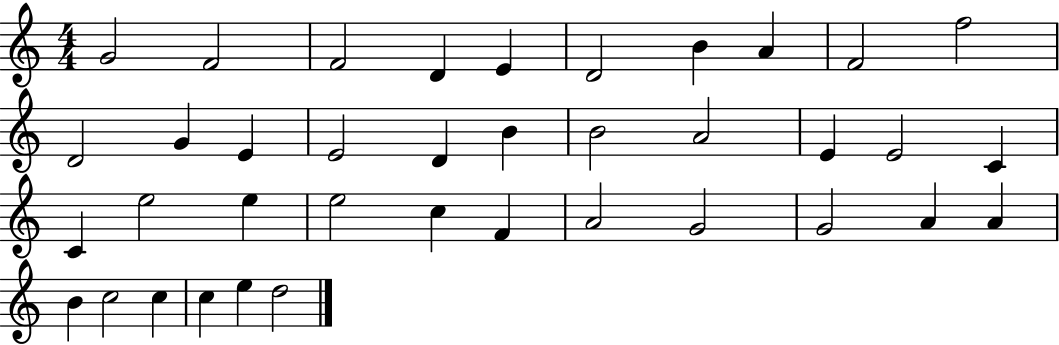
G4/h F4/h F4/h D4/q E4/q D4/h B4/q A4/q F4/h F5/h D4/h G4/q E4/q E4/h D4/q B4/q B4/h A4/h E4/q E4/h C4/q C4/q E5/h E5/q E5/h C5/q F4/q A4/h G4/h G4/h A4/q A4/q B4/q C5/h C5/q C5/q E5/q D5/h